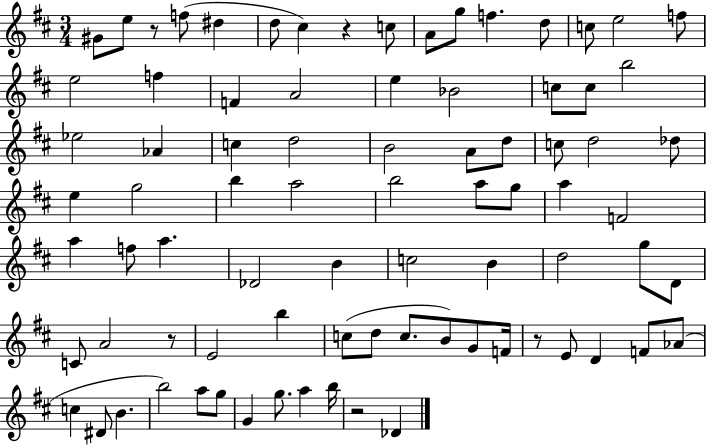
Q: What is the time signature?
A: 3/4